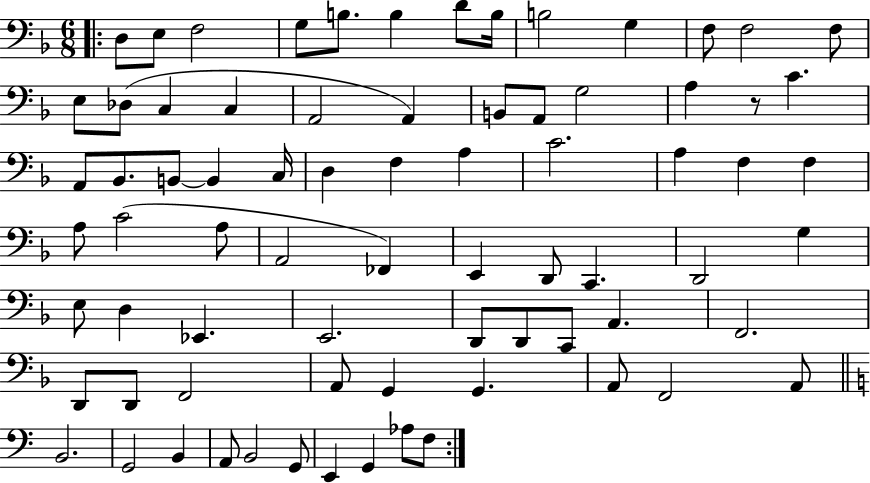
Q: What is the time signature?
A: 6/8